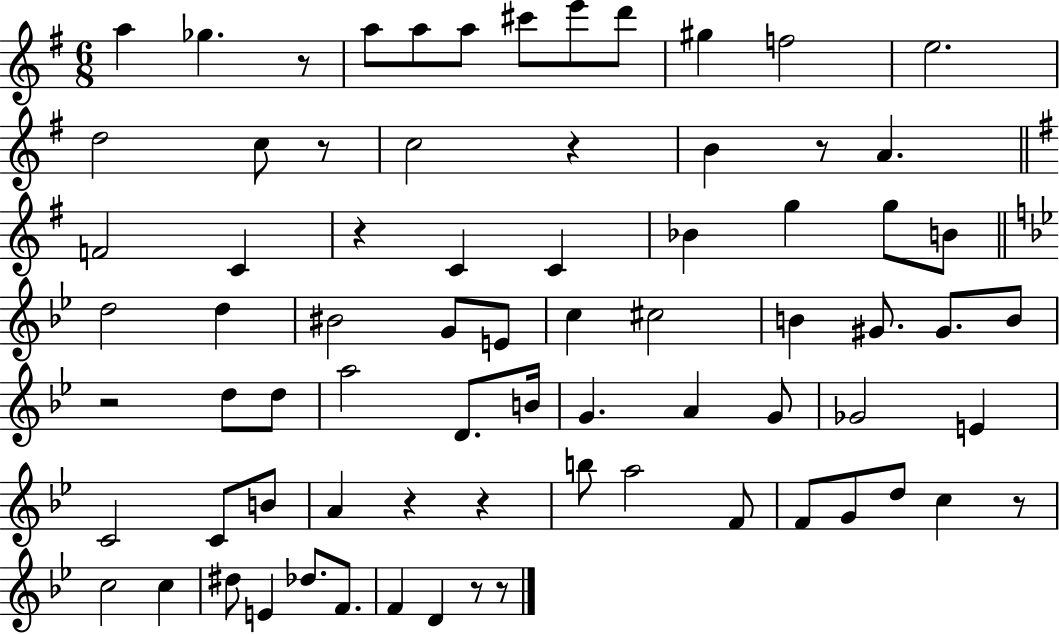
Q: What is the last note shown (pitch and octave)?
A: D4